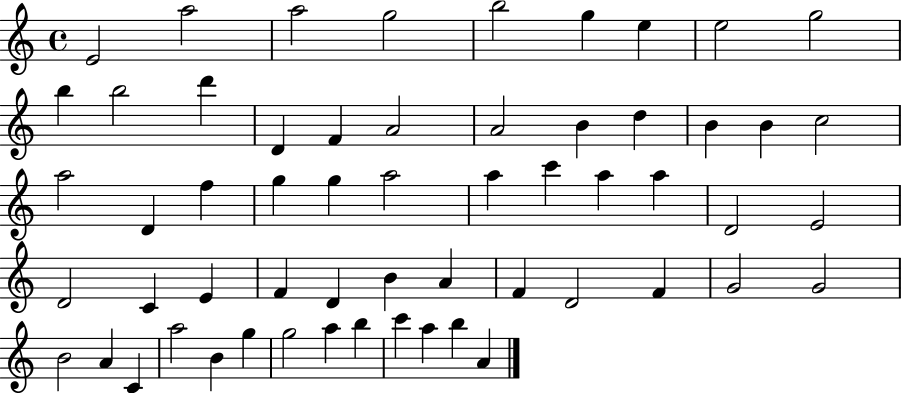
E4/h A5/h A5/h G5/h B5/h G5/q E5/q E5/h G5/h B5/q B5/h D6/q D4/q F4/q A4/h A4/h B4/q D5/q B4/q B4/q C5/h A5/h D4/q F5/q G5/q G5/q A5/h A5/q C6/q A5/q A5/q D4/h E4/h D4/h C4/q E4/q F4/q D4/q B4/q A4/q F4/q D4/h F4/q G4/h G4/h B4/h A4/q C4/q A5/h B4/q G5/q G5/h A5/q B5/q C6/q A5/q B5/q A4/q